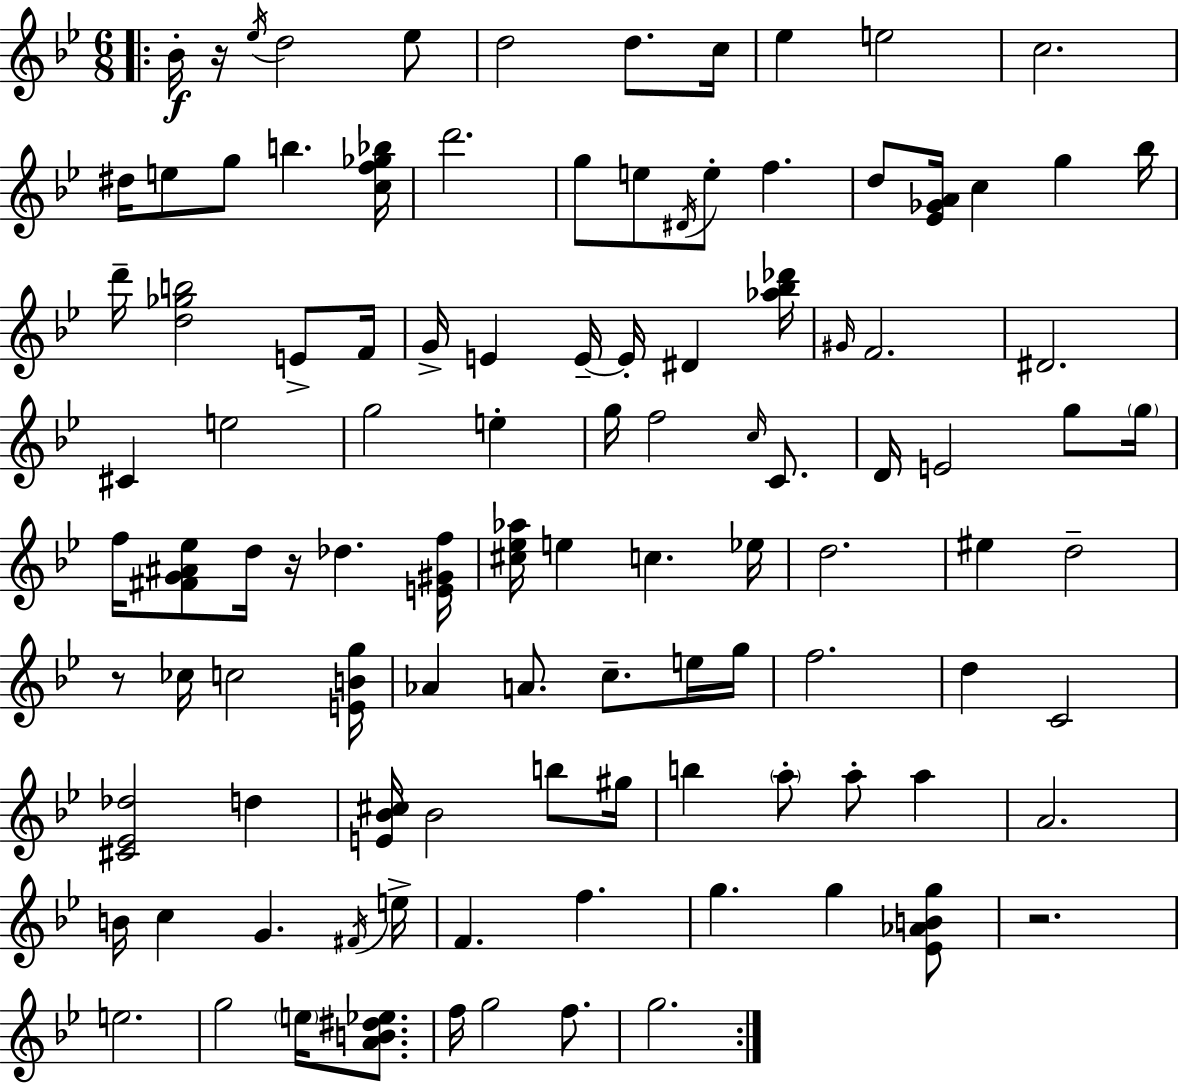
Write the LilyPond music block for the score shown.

{
  \clef treble
  \numericTimeSignature
  \time 6/8
  \key bes \major
  \repeat volta 2 { \bar ".|:" bes'16-.\f r16 \acciaccatura { ees''16 } d''2 ees''8 | d''2 d''8. c''16 | ees''4 e''2 | c''2. | \break dis''16 e''8 g''8 b''4. <c'' f'' ges'' bes''>16 | d'''2. | g''8 e''8 \acciaccatura { dis'16 } e''8-. f''4. | d''8 <ees' ges' a'>16 c''4 g''4 bes''16 | \break d'''16-- <d'' ges'' b''>2 e'8-> f'16 | g'16-> e'4 e'16--~ e'16-. dis'4 <aes'' bes'' des'''>16 | \grace { gis'16 } f'2. | dis'2. | \break cis'4 e''2 | g''2 e''4-. | g''16 f''2 \grace { c''16 } c'8. | d'16 e'2 g''8 \parenthesize g''16 | \break f''16 <fis' g' ais' ees''>8 d''16 r16 des''4. <e' gis' f''>16 | <cis'' ees'' aes''>16 e''4 c''4. ees''16 | d''2. | eis''4 d''2-- | \break r8 ces''16 c''2 <e' b' g''>16 | aes'4 a'8. c''8.-- e''16 g''16 | f''2. | d''4 c'2 | \break <cis' ees' des''>2 d''4 | <e' bes' cis''>16 bes'2 b''8 gis''16 | b''4 \parenthesize a''8-. a''8-. a''4 | a'2. | \break b'16 c''4 g'4. \acciaccatura { fis'16 } e''16-> | f'4. f''4. | g''4. g''4 <ees' aes' b' g''>8 | r2. | \break e''2. | g''2 \parenthesize e''16 <a' b' dis'' ees''>8. | f''16 g''2 f''8. | g''2. | \break }
}